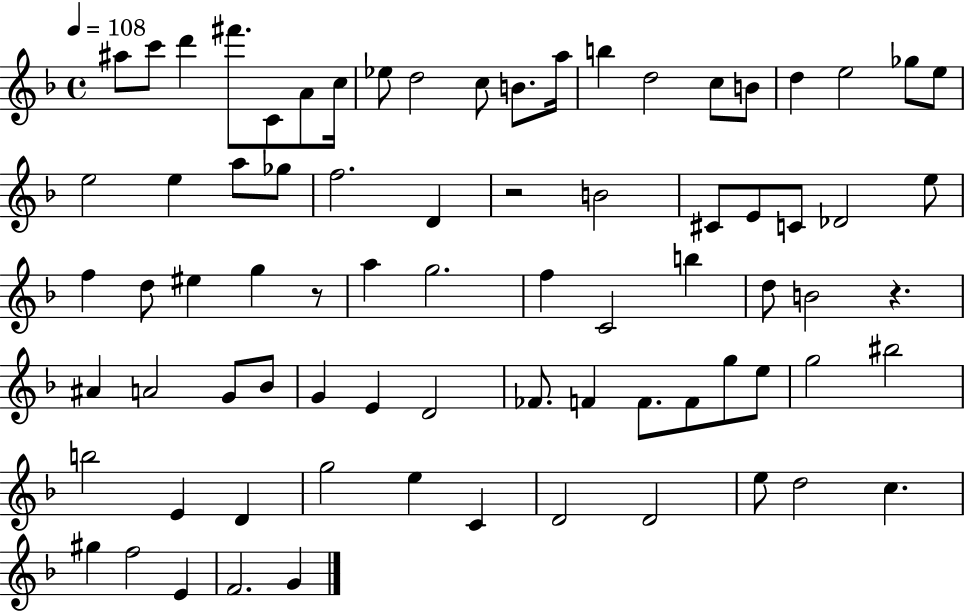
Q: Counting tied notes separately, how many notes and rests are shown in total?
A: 77